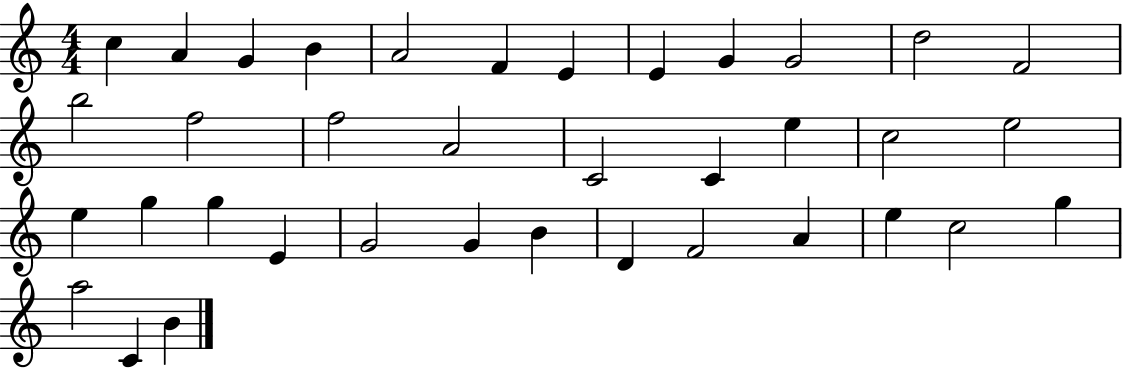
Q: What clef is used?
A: treble